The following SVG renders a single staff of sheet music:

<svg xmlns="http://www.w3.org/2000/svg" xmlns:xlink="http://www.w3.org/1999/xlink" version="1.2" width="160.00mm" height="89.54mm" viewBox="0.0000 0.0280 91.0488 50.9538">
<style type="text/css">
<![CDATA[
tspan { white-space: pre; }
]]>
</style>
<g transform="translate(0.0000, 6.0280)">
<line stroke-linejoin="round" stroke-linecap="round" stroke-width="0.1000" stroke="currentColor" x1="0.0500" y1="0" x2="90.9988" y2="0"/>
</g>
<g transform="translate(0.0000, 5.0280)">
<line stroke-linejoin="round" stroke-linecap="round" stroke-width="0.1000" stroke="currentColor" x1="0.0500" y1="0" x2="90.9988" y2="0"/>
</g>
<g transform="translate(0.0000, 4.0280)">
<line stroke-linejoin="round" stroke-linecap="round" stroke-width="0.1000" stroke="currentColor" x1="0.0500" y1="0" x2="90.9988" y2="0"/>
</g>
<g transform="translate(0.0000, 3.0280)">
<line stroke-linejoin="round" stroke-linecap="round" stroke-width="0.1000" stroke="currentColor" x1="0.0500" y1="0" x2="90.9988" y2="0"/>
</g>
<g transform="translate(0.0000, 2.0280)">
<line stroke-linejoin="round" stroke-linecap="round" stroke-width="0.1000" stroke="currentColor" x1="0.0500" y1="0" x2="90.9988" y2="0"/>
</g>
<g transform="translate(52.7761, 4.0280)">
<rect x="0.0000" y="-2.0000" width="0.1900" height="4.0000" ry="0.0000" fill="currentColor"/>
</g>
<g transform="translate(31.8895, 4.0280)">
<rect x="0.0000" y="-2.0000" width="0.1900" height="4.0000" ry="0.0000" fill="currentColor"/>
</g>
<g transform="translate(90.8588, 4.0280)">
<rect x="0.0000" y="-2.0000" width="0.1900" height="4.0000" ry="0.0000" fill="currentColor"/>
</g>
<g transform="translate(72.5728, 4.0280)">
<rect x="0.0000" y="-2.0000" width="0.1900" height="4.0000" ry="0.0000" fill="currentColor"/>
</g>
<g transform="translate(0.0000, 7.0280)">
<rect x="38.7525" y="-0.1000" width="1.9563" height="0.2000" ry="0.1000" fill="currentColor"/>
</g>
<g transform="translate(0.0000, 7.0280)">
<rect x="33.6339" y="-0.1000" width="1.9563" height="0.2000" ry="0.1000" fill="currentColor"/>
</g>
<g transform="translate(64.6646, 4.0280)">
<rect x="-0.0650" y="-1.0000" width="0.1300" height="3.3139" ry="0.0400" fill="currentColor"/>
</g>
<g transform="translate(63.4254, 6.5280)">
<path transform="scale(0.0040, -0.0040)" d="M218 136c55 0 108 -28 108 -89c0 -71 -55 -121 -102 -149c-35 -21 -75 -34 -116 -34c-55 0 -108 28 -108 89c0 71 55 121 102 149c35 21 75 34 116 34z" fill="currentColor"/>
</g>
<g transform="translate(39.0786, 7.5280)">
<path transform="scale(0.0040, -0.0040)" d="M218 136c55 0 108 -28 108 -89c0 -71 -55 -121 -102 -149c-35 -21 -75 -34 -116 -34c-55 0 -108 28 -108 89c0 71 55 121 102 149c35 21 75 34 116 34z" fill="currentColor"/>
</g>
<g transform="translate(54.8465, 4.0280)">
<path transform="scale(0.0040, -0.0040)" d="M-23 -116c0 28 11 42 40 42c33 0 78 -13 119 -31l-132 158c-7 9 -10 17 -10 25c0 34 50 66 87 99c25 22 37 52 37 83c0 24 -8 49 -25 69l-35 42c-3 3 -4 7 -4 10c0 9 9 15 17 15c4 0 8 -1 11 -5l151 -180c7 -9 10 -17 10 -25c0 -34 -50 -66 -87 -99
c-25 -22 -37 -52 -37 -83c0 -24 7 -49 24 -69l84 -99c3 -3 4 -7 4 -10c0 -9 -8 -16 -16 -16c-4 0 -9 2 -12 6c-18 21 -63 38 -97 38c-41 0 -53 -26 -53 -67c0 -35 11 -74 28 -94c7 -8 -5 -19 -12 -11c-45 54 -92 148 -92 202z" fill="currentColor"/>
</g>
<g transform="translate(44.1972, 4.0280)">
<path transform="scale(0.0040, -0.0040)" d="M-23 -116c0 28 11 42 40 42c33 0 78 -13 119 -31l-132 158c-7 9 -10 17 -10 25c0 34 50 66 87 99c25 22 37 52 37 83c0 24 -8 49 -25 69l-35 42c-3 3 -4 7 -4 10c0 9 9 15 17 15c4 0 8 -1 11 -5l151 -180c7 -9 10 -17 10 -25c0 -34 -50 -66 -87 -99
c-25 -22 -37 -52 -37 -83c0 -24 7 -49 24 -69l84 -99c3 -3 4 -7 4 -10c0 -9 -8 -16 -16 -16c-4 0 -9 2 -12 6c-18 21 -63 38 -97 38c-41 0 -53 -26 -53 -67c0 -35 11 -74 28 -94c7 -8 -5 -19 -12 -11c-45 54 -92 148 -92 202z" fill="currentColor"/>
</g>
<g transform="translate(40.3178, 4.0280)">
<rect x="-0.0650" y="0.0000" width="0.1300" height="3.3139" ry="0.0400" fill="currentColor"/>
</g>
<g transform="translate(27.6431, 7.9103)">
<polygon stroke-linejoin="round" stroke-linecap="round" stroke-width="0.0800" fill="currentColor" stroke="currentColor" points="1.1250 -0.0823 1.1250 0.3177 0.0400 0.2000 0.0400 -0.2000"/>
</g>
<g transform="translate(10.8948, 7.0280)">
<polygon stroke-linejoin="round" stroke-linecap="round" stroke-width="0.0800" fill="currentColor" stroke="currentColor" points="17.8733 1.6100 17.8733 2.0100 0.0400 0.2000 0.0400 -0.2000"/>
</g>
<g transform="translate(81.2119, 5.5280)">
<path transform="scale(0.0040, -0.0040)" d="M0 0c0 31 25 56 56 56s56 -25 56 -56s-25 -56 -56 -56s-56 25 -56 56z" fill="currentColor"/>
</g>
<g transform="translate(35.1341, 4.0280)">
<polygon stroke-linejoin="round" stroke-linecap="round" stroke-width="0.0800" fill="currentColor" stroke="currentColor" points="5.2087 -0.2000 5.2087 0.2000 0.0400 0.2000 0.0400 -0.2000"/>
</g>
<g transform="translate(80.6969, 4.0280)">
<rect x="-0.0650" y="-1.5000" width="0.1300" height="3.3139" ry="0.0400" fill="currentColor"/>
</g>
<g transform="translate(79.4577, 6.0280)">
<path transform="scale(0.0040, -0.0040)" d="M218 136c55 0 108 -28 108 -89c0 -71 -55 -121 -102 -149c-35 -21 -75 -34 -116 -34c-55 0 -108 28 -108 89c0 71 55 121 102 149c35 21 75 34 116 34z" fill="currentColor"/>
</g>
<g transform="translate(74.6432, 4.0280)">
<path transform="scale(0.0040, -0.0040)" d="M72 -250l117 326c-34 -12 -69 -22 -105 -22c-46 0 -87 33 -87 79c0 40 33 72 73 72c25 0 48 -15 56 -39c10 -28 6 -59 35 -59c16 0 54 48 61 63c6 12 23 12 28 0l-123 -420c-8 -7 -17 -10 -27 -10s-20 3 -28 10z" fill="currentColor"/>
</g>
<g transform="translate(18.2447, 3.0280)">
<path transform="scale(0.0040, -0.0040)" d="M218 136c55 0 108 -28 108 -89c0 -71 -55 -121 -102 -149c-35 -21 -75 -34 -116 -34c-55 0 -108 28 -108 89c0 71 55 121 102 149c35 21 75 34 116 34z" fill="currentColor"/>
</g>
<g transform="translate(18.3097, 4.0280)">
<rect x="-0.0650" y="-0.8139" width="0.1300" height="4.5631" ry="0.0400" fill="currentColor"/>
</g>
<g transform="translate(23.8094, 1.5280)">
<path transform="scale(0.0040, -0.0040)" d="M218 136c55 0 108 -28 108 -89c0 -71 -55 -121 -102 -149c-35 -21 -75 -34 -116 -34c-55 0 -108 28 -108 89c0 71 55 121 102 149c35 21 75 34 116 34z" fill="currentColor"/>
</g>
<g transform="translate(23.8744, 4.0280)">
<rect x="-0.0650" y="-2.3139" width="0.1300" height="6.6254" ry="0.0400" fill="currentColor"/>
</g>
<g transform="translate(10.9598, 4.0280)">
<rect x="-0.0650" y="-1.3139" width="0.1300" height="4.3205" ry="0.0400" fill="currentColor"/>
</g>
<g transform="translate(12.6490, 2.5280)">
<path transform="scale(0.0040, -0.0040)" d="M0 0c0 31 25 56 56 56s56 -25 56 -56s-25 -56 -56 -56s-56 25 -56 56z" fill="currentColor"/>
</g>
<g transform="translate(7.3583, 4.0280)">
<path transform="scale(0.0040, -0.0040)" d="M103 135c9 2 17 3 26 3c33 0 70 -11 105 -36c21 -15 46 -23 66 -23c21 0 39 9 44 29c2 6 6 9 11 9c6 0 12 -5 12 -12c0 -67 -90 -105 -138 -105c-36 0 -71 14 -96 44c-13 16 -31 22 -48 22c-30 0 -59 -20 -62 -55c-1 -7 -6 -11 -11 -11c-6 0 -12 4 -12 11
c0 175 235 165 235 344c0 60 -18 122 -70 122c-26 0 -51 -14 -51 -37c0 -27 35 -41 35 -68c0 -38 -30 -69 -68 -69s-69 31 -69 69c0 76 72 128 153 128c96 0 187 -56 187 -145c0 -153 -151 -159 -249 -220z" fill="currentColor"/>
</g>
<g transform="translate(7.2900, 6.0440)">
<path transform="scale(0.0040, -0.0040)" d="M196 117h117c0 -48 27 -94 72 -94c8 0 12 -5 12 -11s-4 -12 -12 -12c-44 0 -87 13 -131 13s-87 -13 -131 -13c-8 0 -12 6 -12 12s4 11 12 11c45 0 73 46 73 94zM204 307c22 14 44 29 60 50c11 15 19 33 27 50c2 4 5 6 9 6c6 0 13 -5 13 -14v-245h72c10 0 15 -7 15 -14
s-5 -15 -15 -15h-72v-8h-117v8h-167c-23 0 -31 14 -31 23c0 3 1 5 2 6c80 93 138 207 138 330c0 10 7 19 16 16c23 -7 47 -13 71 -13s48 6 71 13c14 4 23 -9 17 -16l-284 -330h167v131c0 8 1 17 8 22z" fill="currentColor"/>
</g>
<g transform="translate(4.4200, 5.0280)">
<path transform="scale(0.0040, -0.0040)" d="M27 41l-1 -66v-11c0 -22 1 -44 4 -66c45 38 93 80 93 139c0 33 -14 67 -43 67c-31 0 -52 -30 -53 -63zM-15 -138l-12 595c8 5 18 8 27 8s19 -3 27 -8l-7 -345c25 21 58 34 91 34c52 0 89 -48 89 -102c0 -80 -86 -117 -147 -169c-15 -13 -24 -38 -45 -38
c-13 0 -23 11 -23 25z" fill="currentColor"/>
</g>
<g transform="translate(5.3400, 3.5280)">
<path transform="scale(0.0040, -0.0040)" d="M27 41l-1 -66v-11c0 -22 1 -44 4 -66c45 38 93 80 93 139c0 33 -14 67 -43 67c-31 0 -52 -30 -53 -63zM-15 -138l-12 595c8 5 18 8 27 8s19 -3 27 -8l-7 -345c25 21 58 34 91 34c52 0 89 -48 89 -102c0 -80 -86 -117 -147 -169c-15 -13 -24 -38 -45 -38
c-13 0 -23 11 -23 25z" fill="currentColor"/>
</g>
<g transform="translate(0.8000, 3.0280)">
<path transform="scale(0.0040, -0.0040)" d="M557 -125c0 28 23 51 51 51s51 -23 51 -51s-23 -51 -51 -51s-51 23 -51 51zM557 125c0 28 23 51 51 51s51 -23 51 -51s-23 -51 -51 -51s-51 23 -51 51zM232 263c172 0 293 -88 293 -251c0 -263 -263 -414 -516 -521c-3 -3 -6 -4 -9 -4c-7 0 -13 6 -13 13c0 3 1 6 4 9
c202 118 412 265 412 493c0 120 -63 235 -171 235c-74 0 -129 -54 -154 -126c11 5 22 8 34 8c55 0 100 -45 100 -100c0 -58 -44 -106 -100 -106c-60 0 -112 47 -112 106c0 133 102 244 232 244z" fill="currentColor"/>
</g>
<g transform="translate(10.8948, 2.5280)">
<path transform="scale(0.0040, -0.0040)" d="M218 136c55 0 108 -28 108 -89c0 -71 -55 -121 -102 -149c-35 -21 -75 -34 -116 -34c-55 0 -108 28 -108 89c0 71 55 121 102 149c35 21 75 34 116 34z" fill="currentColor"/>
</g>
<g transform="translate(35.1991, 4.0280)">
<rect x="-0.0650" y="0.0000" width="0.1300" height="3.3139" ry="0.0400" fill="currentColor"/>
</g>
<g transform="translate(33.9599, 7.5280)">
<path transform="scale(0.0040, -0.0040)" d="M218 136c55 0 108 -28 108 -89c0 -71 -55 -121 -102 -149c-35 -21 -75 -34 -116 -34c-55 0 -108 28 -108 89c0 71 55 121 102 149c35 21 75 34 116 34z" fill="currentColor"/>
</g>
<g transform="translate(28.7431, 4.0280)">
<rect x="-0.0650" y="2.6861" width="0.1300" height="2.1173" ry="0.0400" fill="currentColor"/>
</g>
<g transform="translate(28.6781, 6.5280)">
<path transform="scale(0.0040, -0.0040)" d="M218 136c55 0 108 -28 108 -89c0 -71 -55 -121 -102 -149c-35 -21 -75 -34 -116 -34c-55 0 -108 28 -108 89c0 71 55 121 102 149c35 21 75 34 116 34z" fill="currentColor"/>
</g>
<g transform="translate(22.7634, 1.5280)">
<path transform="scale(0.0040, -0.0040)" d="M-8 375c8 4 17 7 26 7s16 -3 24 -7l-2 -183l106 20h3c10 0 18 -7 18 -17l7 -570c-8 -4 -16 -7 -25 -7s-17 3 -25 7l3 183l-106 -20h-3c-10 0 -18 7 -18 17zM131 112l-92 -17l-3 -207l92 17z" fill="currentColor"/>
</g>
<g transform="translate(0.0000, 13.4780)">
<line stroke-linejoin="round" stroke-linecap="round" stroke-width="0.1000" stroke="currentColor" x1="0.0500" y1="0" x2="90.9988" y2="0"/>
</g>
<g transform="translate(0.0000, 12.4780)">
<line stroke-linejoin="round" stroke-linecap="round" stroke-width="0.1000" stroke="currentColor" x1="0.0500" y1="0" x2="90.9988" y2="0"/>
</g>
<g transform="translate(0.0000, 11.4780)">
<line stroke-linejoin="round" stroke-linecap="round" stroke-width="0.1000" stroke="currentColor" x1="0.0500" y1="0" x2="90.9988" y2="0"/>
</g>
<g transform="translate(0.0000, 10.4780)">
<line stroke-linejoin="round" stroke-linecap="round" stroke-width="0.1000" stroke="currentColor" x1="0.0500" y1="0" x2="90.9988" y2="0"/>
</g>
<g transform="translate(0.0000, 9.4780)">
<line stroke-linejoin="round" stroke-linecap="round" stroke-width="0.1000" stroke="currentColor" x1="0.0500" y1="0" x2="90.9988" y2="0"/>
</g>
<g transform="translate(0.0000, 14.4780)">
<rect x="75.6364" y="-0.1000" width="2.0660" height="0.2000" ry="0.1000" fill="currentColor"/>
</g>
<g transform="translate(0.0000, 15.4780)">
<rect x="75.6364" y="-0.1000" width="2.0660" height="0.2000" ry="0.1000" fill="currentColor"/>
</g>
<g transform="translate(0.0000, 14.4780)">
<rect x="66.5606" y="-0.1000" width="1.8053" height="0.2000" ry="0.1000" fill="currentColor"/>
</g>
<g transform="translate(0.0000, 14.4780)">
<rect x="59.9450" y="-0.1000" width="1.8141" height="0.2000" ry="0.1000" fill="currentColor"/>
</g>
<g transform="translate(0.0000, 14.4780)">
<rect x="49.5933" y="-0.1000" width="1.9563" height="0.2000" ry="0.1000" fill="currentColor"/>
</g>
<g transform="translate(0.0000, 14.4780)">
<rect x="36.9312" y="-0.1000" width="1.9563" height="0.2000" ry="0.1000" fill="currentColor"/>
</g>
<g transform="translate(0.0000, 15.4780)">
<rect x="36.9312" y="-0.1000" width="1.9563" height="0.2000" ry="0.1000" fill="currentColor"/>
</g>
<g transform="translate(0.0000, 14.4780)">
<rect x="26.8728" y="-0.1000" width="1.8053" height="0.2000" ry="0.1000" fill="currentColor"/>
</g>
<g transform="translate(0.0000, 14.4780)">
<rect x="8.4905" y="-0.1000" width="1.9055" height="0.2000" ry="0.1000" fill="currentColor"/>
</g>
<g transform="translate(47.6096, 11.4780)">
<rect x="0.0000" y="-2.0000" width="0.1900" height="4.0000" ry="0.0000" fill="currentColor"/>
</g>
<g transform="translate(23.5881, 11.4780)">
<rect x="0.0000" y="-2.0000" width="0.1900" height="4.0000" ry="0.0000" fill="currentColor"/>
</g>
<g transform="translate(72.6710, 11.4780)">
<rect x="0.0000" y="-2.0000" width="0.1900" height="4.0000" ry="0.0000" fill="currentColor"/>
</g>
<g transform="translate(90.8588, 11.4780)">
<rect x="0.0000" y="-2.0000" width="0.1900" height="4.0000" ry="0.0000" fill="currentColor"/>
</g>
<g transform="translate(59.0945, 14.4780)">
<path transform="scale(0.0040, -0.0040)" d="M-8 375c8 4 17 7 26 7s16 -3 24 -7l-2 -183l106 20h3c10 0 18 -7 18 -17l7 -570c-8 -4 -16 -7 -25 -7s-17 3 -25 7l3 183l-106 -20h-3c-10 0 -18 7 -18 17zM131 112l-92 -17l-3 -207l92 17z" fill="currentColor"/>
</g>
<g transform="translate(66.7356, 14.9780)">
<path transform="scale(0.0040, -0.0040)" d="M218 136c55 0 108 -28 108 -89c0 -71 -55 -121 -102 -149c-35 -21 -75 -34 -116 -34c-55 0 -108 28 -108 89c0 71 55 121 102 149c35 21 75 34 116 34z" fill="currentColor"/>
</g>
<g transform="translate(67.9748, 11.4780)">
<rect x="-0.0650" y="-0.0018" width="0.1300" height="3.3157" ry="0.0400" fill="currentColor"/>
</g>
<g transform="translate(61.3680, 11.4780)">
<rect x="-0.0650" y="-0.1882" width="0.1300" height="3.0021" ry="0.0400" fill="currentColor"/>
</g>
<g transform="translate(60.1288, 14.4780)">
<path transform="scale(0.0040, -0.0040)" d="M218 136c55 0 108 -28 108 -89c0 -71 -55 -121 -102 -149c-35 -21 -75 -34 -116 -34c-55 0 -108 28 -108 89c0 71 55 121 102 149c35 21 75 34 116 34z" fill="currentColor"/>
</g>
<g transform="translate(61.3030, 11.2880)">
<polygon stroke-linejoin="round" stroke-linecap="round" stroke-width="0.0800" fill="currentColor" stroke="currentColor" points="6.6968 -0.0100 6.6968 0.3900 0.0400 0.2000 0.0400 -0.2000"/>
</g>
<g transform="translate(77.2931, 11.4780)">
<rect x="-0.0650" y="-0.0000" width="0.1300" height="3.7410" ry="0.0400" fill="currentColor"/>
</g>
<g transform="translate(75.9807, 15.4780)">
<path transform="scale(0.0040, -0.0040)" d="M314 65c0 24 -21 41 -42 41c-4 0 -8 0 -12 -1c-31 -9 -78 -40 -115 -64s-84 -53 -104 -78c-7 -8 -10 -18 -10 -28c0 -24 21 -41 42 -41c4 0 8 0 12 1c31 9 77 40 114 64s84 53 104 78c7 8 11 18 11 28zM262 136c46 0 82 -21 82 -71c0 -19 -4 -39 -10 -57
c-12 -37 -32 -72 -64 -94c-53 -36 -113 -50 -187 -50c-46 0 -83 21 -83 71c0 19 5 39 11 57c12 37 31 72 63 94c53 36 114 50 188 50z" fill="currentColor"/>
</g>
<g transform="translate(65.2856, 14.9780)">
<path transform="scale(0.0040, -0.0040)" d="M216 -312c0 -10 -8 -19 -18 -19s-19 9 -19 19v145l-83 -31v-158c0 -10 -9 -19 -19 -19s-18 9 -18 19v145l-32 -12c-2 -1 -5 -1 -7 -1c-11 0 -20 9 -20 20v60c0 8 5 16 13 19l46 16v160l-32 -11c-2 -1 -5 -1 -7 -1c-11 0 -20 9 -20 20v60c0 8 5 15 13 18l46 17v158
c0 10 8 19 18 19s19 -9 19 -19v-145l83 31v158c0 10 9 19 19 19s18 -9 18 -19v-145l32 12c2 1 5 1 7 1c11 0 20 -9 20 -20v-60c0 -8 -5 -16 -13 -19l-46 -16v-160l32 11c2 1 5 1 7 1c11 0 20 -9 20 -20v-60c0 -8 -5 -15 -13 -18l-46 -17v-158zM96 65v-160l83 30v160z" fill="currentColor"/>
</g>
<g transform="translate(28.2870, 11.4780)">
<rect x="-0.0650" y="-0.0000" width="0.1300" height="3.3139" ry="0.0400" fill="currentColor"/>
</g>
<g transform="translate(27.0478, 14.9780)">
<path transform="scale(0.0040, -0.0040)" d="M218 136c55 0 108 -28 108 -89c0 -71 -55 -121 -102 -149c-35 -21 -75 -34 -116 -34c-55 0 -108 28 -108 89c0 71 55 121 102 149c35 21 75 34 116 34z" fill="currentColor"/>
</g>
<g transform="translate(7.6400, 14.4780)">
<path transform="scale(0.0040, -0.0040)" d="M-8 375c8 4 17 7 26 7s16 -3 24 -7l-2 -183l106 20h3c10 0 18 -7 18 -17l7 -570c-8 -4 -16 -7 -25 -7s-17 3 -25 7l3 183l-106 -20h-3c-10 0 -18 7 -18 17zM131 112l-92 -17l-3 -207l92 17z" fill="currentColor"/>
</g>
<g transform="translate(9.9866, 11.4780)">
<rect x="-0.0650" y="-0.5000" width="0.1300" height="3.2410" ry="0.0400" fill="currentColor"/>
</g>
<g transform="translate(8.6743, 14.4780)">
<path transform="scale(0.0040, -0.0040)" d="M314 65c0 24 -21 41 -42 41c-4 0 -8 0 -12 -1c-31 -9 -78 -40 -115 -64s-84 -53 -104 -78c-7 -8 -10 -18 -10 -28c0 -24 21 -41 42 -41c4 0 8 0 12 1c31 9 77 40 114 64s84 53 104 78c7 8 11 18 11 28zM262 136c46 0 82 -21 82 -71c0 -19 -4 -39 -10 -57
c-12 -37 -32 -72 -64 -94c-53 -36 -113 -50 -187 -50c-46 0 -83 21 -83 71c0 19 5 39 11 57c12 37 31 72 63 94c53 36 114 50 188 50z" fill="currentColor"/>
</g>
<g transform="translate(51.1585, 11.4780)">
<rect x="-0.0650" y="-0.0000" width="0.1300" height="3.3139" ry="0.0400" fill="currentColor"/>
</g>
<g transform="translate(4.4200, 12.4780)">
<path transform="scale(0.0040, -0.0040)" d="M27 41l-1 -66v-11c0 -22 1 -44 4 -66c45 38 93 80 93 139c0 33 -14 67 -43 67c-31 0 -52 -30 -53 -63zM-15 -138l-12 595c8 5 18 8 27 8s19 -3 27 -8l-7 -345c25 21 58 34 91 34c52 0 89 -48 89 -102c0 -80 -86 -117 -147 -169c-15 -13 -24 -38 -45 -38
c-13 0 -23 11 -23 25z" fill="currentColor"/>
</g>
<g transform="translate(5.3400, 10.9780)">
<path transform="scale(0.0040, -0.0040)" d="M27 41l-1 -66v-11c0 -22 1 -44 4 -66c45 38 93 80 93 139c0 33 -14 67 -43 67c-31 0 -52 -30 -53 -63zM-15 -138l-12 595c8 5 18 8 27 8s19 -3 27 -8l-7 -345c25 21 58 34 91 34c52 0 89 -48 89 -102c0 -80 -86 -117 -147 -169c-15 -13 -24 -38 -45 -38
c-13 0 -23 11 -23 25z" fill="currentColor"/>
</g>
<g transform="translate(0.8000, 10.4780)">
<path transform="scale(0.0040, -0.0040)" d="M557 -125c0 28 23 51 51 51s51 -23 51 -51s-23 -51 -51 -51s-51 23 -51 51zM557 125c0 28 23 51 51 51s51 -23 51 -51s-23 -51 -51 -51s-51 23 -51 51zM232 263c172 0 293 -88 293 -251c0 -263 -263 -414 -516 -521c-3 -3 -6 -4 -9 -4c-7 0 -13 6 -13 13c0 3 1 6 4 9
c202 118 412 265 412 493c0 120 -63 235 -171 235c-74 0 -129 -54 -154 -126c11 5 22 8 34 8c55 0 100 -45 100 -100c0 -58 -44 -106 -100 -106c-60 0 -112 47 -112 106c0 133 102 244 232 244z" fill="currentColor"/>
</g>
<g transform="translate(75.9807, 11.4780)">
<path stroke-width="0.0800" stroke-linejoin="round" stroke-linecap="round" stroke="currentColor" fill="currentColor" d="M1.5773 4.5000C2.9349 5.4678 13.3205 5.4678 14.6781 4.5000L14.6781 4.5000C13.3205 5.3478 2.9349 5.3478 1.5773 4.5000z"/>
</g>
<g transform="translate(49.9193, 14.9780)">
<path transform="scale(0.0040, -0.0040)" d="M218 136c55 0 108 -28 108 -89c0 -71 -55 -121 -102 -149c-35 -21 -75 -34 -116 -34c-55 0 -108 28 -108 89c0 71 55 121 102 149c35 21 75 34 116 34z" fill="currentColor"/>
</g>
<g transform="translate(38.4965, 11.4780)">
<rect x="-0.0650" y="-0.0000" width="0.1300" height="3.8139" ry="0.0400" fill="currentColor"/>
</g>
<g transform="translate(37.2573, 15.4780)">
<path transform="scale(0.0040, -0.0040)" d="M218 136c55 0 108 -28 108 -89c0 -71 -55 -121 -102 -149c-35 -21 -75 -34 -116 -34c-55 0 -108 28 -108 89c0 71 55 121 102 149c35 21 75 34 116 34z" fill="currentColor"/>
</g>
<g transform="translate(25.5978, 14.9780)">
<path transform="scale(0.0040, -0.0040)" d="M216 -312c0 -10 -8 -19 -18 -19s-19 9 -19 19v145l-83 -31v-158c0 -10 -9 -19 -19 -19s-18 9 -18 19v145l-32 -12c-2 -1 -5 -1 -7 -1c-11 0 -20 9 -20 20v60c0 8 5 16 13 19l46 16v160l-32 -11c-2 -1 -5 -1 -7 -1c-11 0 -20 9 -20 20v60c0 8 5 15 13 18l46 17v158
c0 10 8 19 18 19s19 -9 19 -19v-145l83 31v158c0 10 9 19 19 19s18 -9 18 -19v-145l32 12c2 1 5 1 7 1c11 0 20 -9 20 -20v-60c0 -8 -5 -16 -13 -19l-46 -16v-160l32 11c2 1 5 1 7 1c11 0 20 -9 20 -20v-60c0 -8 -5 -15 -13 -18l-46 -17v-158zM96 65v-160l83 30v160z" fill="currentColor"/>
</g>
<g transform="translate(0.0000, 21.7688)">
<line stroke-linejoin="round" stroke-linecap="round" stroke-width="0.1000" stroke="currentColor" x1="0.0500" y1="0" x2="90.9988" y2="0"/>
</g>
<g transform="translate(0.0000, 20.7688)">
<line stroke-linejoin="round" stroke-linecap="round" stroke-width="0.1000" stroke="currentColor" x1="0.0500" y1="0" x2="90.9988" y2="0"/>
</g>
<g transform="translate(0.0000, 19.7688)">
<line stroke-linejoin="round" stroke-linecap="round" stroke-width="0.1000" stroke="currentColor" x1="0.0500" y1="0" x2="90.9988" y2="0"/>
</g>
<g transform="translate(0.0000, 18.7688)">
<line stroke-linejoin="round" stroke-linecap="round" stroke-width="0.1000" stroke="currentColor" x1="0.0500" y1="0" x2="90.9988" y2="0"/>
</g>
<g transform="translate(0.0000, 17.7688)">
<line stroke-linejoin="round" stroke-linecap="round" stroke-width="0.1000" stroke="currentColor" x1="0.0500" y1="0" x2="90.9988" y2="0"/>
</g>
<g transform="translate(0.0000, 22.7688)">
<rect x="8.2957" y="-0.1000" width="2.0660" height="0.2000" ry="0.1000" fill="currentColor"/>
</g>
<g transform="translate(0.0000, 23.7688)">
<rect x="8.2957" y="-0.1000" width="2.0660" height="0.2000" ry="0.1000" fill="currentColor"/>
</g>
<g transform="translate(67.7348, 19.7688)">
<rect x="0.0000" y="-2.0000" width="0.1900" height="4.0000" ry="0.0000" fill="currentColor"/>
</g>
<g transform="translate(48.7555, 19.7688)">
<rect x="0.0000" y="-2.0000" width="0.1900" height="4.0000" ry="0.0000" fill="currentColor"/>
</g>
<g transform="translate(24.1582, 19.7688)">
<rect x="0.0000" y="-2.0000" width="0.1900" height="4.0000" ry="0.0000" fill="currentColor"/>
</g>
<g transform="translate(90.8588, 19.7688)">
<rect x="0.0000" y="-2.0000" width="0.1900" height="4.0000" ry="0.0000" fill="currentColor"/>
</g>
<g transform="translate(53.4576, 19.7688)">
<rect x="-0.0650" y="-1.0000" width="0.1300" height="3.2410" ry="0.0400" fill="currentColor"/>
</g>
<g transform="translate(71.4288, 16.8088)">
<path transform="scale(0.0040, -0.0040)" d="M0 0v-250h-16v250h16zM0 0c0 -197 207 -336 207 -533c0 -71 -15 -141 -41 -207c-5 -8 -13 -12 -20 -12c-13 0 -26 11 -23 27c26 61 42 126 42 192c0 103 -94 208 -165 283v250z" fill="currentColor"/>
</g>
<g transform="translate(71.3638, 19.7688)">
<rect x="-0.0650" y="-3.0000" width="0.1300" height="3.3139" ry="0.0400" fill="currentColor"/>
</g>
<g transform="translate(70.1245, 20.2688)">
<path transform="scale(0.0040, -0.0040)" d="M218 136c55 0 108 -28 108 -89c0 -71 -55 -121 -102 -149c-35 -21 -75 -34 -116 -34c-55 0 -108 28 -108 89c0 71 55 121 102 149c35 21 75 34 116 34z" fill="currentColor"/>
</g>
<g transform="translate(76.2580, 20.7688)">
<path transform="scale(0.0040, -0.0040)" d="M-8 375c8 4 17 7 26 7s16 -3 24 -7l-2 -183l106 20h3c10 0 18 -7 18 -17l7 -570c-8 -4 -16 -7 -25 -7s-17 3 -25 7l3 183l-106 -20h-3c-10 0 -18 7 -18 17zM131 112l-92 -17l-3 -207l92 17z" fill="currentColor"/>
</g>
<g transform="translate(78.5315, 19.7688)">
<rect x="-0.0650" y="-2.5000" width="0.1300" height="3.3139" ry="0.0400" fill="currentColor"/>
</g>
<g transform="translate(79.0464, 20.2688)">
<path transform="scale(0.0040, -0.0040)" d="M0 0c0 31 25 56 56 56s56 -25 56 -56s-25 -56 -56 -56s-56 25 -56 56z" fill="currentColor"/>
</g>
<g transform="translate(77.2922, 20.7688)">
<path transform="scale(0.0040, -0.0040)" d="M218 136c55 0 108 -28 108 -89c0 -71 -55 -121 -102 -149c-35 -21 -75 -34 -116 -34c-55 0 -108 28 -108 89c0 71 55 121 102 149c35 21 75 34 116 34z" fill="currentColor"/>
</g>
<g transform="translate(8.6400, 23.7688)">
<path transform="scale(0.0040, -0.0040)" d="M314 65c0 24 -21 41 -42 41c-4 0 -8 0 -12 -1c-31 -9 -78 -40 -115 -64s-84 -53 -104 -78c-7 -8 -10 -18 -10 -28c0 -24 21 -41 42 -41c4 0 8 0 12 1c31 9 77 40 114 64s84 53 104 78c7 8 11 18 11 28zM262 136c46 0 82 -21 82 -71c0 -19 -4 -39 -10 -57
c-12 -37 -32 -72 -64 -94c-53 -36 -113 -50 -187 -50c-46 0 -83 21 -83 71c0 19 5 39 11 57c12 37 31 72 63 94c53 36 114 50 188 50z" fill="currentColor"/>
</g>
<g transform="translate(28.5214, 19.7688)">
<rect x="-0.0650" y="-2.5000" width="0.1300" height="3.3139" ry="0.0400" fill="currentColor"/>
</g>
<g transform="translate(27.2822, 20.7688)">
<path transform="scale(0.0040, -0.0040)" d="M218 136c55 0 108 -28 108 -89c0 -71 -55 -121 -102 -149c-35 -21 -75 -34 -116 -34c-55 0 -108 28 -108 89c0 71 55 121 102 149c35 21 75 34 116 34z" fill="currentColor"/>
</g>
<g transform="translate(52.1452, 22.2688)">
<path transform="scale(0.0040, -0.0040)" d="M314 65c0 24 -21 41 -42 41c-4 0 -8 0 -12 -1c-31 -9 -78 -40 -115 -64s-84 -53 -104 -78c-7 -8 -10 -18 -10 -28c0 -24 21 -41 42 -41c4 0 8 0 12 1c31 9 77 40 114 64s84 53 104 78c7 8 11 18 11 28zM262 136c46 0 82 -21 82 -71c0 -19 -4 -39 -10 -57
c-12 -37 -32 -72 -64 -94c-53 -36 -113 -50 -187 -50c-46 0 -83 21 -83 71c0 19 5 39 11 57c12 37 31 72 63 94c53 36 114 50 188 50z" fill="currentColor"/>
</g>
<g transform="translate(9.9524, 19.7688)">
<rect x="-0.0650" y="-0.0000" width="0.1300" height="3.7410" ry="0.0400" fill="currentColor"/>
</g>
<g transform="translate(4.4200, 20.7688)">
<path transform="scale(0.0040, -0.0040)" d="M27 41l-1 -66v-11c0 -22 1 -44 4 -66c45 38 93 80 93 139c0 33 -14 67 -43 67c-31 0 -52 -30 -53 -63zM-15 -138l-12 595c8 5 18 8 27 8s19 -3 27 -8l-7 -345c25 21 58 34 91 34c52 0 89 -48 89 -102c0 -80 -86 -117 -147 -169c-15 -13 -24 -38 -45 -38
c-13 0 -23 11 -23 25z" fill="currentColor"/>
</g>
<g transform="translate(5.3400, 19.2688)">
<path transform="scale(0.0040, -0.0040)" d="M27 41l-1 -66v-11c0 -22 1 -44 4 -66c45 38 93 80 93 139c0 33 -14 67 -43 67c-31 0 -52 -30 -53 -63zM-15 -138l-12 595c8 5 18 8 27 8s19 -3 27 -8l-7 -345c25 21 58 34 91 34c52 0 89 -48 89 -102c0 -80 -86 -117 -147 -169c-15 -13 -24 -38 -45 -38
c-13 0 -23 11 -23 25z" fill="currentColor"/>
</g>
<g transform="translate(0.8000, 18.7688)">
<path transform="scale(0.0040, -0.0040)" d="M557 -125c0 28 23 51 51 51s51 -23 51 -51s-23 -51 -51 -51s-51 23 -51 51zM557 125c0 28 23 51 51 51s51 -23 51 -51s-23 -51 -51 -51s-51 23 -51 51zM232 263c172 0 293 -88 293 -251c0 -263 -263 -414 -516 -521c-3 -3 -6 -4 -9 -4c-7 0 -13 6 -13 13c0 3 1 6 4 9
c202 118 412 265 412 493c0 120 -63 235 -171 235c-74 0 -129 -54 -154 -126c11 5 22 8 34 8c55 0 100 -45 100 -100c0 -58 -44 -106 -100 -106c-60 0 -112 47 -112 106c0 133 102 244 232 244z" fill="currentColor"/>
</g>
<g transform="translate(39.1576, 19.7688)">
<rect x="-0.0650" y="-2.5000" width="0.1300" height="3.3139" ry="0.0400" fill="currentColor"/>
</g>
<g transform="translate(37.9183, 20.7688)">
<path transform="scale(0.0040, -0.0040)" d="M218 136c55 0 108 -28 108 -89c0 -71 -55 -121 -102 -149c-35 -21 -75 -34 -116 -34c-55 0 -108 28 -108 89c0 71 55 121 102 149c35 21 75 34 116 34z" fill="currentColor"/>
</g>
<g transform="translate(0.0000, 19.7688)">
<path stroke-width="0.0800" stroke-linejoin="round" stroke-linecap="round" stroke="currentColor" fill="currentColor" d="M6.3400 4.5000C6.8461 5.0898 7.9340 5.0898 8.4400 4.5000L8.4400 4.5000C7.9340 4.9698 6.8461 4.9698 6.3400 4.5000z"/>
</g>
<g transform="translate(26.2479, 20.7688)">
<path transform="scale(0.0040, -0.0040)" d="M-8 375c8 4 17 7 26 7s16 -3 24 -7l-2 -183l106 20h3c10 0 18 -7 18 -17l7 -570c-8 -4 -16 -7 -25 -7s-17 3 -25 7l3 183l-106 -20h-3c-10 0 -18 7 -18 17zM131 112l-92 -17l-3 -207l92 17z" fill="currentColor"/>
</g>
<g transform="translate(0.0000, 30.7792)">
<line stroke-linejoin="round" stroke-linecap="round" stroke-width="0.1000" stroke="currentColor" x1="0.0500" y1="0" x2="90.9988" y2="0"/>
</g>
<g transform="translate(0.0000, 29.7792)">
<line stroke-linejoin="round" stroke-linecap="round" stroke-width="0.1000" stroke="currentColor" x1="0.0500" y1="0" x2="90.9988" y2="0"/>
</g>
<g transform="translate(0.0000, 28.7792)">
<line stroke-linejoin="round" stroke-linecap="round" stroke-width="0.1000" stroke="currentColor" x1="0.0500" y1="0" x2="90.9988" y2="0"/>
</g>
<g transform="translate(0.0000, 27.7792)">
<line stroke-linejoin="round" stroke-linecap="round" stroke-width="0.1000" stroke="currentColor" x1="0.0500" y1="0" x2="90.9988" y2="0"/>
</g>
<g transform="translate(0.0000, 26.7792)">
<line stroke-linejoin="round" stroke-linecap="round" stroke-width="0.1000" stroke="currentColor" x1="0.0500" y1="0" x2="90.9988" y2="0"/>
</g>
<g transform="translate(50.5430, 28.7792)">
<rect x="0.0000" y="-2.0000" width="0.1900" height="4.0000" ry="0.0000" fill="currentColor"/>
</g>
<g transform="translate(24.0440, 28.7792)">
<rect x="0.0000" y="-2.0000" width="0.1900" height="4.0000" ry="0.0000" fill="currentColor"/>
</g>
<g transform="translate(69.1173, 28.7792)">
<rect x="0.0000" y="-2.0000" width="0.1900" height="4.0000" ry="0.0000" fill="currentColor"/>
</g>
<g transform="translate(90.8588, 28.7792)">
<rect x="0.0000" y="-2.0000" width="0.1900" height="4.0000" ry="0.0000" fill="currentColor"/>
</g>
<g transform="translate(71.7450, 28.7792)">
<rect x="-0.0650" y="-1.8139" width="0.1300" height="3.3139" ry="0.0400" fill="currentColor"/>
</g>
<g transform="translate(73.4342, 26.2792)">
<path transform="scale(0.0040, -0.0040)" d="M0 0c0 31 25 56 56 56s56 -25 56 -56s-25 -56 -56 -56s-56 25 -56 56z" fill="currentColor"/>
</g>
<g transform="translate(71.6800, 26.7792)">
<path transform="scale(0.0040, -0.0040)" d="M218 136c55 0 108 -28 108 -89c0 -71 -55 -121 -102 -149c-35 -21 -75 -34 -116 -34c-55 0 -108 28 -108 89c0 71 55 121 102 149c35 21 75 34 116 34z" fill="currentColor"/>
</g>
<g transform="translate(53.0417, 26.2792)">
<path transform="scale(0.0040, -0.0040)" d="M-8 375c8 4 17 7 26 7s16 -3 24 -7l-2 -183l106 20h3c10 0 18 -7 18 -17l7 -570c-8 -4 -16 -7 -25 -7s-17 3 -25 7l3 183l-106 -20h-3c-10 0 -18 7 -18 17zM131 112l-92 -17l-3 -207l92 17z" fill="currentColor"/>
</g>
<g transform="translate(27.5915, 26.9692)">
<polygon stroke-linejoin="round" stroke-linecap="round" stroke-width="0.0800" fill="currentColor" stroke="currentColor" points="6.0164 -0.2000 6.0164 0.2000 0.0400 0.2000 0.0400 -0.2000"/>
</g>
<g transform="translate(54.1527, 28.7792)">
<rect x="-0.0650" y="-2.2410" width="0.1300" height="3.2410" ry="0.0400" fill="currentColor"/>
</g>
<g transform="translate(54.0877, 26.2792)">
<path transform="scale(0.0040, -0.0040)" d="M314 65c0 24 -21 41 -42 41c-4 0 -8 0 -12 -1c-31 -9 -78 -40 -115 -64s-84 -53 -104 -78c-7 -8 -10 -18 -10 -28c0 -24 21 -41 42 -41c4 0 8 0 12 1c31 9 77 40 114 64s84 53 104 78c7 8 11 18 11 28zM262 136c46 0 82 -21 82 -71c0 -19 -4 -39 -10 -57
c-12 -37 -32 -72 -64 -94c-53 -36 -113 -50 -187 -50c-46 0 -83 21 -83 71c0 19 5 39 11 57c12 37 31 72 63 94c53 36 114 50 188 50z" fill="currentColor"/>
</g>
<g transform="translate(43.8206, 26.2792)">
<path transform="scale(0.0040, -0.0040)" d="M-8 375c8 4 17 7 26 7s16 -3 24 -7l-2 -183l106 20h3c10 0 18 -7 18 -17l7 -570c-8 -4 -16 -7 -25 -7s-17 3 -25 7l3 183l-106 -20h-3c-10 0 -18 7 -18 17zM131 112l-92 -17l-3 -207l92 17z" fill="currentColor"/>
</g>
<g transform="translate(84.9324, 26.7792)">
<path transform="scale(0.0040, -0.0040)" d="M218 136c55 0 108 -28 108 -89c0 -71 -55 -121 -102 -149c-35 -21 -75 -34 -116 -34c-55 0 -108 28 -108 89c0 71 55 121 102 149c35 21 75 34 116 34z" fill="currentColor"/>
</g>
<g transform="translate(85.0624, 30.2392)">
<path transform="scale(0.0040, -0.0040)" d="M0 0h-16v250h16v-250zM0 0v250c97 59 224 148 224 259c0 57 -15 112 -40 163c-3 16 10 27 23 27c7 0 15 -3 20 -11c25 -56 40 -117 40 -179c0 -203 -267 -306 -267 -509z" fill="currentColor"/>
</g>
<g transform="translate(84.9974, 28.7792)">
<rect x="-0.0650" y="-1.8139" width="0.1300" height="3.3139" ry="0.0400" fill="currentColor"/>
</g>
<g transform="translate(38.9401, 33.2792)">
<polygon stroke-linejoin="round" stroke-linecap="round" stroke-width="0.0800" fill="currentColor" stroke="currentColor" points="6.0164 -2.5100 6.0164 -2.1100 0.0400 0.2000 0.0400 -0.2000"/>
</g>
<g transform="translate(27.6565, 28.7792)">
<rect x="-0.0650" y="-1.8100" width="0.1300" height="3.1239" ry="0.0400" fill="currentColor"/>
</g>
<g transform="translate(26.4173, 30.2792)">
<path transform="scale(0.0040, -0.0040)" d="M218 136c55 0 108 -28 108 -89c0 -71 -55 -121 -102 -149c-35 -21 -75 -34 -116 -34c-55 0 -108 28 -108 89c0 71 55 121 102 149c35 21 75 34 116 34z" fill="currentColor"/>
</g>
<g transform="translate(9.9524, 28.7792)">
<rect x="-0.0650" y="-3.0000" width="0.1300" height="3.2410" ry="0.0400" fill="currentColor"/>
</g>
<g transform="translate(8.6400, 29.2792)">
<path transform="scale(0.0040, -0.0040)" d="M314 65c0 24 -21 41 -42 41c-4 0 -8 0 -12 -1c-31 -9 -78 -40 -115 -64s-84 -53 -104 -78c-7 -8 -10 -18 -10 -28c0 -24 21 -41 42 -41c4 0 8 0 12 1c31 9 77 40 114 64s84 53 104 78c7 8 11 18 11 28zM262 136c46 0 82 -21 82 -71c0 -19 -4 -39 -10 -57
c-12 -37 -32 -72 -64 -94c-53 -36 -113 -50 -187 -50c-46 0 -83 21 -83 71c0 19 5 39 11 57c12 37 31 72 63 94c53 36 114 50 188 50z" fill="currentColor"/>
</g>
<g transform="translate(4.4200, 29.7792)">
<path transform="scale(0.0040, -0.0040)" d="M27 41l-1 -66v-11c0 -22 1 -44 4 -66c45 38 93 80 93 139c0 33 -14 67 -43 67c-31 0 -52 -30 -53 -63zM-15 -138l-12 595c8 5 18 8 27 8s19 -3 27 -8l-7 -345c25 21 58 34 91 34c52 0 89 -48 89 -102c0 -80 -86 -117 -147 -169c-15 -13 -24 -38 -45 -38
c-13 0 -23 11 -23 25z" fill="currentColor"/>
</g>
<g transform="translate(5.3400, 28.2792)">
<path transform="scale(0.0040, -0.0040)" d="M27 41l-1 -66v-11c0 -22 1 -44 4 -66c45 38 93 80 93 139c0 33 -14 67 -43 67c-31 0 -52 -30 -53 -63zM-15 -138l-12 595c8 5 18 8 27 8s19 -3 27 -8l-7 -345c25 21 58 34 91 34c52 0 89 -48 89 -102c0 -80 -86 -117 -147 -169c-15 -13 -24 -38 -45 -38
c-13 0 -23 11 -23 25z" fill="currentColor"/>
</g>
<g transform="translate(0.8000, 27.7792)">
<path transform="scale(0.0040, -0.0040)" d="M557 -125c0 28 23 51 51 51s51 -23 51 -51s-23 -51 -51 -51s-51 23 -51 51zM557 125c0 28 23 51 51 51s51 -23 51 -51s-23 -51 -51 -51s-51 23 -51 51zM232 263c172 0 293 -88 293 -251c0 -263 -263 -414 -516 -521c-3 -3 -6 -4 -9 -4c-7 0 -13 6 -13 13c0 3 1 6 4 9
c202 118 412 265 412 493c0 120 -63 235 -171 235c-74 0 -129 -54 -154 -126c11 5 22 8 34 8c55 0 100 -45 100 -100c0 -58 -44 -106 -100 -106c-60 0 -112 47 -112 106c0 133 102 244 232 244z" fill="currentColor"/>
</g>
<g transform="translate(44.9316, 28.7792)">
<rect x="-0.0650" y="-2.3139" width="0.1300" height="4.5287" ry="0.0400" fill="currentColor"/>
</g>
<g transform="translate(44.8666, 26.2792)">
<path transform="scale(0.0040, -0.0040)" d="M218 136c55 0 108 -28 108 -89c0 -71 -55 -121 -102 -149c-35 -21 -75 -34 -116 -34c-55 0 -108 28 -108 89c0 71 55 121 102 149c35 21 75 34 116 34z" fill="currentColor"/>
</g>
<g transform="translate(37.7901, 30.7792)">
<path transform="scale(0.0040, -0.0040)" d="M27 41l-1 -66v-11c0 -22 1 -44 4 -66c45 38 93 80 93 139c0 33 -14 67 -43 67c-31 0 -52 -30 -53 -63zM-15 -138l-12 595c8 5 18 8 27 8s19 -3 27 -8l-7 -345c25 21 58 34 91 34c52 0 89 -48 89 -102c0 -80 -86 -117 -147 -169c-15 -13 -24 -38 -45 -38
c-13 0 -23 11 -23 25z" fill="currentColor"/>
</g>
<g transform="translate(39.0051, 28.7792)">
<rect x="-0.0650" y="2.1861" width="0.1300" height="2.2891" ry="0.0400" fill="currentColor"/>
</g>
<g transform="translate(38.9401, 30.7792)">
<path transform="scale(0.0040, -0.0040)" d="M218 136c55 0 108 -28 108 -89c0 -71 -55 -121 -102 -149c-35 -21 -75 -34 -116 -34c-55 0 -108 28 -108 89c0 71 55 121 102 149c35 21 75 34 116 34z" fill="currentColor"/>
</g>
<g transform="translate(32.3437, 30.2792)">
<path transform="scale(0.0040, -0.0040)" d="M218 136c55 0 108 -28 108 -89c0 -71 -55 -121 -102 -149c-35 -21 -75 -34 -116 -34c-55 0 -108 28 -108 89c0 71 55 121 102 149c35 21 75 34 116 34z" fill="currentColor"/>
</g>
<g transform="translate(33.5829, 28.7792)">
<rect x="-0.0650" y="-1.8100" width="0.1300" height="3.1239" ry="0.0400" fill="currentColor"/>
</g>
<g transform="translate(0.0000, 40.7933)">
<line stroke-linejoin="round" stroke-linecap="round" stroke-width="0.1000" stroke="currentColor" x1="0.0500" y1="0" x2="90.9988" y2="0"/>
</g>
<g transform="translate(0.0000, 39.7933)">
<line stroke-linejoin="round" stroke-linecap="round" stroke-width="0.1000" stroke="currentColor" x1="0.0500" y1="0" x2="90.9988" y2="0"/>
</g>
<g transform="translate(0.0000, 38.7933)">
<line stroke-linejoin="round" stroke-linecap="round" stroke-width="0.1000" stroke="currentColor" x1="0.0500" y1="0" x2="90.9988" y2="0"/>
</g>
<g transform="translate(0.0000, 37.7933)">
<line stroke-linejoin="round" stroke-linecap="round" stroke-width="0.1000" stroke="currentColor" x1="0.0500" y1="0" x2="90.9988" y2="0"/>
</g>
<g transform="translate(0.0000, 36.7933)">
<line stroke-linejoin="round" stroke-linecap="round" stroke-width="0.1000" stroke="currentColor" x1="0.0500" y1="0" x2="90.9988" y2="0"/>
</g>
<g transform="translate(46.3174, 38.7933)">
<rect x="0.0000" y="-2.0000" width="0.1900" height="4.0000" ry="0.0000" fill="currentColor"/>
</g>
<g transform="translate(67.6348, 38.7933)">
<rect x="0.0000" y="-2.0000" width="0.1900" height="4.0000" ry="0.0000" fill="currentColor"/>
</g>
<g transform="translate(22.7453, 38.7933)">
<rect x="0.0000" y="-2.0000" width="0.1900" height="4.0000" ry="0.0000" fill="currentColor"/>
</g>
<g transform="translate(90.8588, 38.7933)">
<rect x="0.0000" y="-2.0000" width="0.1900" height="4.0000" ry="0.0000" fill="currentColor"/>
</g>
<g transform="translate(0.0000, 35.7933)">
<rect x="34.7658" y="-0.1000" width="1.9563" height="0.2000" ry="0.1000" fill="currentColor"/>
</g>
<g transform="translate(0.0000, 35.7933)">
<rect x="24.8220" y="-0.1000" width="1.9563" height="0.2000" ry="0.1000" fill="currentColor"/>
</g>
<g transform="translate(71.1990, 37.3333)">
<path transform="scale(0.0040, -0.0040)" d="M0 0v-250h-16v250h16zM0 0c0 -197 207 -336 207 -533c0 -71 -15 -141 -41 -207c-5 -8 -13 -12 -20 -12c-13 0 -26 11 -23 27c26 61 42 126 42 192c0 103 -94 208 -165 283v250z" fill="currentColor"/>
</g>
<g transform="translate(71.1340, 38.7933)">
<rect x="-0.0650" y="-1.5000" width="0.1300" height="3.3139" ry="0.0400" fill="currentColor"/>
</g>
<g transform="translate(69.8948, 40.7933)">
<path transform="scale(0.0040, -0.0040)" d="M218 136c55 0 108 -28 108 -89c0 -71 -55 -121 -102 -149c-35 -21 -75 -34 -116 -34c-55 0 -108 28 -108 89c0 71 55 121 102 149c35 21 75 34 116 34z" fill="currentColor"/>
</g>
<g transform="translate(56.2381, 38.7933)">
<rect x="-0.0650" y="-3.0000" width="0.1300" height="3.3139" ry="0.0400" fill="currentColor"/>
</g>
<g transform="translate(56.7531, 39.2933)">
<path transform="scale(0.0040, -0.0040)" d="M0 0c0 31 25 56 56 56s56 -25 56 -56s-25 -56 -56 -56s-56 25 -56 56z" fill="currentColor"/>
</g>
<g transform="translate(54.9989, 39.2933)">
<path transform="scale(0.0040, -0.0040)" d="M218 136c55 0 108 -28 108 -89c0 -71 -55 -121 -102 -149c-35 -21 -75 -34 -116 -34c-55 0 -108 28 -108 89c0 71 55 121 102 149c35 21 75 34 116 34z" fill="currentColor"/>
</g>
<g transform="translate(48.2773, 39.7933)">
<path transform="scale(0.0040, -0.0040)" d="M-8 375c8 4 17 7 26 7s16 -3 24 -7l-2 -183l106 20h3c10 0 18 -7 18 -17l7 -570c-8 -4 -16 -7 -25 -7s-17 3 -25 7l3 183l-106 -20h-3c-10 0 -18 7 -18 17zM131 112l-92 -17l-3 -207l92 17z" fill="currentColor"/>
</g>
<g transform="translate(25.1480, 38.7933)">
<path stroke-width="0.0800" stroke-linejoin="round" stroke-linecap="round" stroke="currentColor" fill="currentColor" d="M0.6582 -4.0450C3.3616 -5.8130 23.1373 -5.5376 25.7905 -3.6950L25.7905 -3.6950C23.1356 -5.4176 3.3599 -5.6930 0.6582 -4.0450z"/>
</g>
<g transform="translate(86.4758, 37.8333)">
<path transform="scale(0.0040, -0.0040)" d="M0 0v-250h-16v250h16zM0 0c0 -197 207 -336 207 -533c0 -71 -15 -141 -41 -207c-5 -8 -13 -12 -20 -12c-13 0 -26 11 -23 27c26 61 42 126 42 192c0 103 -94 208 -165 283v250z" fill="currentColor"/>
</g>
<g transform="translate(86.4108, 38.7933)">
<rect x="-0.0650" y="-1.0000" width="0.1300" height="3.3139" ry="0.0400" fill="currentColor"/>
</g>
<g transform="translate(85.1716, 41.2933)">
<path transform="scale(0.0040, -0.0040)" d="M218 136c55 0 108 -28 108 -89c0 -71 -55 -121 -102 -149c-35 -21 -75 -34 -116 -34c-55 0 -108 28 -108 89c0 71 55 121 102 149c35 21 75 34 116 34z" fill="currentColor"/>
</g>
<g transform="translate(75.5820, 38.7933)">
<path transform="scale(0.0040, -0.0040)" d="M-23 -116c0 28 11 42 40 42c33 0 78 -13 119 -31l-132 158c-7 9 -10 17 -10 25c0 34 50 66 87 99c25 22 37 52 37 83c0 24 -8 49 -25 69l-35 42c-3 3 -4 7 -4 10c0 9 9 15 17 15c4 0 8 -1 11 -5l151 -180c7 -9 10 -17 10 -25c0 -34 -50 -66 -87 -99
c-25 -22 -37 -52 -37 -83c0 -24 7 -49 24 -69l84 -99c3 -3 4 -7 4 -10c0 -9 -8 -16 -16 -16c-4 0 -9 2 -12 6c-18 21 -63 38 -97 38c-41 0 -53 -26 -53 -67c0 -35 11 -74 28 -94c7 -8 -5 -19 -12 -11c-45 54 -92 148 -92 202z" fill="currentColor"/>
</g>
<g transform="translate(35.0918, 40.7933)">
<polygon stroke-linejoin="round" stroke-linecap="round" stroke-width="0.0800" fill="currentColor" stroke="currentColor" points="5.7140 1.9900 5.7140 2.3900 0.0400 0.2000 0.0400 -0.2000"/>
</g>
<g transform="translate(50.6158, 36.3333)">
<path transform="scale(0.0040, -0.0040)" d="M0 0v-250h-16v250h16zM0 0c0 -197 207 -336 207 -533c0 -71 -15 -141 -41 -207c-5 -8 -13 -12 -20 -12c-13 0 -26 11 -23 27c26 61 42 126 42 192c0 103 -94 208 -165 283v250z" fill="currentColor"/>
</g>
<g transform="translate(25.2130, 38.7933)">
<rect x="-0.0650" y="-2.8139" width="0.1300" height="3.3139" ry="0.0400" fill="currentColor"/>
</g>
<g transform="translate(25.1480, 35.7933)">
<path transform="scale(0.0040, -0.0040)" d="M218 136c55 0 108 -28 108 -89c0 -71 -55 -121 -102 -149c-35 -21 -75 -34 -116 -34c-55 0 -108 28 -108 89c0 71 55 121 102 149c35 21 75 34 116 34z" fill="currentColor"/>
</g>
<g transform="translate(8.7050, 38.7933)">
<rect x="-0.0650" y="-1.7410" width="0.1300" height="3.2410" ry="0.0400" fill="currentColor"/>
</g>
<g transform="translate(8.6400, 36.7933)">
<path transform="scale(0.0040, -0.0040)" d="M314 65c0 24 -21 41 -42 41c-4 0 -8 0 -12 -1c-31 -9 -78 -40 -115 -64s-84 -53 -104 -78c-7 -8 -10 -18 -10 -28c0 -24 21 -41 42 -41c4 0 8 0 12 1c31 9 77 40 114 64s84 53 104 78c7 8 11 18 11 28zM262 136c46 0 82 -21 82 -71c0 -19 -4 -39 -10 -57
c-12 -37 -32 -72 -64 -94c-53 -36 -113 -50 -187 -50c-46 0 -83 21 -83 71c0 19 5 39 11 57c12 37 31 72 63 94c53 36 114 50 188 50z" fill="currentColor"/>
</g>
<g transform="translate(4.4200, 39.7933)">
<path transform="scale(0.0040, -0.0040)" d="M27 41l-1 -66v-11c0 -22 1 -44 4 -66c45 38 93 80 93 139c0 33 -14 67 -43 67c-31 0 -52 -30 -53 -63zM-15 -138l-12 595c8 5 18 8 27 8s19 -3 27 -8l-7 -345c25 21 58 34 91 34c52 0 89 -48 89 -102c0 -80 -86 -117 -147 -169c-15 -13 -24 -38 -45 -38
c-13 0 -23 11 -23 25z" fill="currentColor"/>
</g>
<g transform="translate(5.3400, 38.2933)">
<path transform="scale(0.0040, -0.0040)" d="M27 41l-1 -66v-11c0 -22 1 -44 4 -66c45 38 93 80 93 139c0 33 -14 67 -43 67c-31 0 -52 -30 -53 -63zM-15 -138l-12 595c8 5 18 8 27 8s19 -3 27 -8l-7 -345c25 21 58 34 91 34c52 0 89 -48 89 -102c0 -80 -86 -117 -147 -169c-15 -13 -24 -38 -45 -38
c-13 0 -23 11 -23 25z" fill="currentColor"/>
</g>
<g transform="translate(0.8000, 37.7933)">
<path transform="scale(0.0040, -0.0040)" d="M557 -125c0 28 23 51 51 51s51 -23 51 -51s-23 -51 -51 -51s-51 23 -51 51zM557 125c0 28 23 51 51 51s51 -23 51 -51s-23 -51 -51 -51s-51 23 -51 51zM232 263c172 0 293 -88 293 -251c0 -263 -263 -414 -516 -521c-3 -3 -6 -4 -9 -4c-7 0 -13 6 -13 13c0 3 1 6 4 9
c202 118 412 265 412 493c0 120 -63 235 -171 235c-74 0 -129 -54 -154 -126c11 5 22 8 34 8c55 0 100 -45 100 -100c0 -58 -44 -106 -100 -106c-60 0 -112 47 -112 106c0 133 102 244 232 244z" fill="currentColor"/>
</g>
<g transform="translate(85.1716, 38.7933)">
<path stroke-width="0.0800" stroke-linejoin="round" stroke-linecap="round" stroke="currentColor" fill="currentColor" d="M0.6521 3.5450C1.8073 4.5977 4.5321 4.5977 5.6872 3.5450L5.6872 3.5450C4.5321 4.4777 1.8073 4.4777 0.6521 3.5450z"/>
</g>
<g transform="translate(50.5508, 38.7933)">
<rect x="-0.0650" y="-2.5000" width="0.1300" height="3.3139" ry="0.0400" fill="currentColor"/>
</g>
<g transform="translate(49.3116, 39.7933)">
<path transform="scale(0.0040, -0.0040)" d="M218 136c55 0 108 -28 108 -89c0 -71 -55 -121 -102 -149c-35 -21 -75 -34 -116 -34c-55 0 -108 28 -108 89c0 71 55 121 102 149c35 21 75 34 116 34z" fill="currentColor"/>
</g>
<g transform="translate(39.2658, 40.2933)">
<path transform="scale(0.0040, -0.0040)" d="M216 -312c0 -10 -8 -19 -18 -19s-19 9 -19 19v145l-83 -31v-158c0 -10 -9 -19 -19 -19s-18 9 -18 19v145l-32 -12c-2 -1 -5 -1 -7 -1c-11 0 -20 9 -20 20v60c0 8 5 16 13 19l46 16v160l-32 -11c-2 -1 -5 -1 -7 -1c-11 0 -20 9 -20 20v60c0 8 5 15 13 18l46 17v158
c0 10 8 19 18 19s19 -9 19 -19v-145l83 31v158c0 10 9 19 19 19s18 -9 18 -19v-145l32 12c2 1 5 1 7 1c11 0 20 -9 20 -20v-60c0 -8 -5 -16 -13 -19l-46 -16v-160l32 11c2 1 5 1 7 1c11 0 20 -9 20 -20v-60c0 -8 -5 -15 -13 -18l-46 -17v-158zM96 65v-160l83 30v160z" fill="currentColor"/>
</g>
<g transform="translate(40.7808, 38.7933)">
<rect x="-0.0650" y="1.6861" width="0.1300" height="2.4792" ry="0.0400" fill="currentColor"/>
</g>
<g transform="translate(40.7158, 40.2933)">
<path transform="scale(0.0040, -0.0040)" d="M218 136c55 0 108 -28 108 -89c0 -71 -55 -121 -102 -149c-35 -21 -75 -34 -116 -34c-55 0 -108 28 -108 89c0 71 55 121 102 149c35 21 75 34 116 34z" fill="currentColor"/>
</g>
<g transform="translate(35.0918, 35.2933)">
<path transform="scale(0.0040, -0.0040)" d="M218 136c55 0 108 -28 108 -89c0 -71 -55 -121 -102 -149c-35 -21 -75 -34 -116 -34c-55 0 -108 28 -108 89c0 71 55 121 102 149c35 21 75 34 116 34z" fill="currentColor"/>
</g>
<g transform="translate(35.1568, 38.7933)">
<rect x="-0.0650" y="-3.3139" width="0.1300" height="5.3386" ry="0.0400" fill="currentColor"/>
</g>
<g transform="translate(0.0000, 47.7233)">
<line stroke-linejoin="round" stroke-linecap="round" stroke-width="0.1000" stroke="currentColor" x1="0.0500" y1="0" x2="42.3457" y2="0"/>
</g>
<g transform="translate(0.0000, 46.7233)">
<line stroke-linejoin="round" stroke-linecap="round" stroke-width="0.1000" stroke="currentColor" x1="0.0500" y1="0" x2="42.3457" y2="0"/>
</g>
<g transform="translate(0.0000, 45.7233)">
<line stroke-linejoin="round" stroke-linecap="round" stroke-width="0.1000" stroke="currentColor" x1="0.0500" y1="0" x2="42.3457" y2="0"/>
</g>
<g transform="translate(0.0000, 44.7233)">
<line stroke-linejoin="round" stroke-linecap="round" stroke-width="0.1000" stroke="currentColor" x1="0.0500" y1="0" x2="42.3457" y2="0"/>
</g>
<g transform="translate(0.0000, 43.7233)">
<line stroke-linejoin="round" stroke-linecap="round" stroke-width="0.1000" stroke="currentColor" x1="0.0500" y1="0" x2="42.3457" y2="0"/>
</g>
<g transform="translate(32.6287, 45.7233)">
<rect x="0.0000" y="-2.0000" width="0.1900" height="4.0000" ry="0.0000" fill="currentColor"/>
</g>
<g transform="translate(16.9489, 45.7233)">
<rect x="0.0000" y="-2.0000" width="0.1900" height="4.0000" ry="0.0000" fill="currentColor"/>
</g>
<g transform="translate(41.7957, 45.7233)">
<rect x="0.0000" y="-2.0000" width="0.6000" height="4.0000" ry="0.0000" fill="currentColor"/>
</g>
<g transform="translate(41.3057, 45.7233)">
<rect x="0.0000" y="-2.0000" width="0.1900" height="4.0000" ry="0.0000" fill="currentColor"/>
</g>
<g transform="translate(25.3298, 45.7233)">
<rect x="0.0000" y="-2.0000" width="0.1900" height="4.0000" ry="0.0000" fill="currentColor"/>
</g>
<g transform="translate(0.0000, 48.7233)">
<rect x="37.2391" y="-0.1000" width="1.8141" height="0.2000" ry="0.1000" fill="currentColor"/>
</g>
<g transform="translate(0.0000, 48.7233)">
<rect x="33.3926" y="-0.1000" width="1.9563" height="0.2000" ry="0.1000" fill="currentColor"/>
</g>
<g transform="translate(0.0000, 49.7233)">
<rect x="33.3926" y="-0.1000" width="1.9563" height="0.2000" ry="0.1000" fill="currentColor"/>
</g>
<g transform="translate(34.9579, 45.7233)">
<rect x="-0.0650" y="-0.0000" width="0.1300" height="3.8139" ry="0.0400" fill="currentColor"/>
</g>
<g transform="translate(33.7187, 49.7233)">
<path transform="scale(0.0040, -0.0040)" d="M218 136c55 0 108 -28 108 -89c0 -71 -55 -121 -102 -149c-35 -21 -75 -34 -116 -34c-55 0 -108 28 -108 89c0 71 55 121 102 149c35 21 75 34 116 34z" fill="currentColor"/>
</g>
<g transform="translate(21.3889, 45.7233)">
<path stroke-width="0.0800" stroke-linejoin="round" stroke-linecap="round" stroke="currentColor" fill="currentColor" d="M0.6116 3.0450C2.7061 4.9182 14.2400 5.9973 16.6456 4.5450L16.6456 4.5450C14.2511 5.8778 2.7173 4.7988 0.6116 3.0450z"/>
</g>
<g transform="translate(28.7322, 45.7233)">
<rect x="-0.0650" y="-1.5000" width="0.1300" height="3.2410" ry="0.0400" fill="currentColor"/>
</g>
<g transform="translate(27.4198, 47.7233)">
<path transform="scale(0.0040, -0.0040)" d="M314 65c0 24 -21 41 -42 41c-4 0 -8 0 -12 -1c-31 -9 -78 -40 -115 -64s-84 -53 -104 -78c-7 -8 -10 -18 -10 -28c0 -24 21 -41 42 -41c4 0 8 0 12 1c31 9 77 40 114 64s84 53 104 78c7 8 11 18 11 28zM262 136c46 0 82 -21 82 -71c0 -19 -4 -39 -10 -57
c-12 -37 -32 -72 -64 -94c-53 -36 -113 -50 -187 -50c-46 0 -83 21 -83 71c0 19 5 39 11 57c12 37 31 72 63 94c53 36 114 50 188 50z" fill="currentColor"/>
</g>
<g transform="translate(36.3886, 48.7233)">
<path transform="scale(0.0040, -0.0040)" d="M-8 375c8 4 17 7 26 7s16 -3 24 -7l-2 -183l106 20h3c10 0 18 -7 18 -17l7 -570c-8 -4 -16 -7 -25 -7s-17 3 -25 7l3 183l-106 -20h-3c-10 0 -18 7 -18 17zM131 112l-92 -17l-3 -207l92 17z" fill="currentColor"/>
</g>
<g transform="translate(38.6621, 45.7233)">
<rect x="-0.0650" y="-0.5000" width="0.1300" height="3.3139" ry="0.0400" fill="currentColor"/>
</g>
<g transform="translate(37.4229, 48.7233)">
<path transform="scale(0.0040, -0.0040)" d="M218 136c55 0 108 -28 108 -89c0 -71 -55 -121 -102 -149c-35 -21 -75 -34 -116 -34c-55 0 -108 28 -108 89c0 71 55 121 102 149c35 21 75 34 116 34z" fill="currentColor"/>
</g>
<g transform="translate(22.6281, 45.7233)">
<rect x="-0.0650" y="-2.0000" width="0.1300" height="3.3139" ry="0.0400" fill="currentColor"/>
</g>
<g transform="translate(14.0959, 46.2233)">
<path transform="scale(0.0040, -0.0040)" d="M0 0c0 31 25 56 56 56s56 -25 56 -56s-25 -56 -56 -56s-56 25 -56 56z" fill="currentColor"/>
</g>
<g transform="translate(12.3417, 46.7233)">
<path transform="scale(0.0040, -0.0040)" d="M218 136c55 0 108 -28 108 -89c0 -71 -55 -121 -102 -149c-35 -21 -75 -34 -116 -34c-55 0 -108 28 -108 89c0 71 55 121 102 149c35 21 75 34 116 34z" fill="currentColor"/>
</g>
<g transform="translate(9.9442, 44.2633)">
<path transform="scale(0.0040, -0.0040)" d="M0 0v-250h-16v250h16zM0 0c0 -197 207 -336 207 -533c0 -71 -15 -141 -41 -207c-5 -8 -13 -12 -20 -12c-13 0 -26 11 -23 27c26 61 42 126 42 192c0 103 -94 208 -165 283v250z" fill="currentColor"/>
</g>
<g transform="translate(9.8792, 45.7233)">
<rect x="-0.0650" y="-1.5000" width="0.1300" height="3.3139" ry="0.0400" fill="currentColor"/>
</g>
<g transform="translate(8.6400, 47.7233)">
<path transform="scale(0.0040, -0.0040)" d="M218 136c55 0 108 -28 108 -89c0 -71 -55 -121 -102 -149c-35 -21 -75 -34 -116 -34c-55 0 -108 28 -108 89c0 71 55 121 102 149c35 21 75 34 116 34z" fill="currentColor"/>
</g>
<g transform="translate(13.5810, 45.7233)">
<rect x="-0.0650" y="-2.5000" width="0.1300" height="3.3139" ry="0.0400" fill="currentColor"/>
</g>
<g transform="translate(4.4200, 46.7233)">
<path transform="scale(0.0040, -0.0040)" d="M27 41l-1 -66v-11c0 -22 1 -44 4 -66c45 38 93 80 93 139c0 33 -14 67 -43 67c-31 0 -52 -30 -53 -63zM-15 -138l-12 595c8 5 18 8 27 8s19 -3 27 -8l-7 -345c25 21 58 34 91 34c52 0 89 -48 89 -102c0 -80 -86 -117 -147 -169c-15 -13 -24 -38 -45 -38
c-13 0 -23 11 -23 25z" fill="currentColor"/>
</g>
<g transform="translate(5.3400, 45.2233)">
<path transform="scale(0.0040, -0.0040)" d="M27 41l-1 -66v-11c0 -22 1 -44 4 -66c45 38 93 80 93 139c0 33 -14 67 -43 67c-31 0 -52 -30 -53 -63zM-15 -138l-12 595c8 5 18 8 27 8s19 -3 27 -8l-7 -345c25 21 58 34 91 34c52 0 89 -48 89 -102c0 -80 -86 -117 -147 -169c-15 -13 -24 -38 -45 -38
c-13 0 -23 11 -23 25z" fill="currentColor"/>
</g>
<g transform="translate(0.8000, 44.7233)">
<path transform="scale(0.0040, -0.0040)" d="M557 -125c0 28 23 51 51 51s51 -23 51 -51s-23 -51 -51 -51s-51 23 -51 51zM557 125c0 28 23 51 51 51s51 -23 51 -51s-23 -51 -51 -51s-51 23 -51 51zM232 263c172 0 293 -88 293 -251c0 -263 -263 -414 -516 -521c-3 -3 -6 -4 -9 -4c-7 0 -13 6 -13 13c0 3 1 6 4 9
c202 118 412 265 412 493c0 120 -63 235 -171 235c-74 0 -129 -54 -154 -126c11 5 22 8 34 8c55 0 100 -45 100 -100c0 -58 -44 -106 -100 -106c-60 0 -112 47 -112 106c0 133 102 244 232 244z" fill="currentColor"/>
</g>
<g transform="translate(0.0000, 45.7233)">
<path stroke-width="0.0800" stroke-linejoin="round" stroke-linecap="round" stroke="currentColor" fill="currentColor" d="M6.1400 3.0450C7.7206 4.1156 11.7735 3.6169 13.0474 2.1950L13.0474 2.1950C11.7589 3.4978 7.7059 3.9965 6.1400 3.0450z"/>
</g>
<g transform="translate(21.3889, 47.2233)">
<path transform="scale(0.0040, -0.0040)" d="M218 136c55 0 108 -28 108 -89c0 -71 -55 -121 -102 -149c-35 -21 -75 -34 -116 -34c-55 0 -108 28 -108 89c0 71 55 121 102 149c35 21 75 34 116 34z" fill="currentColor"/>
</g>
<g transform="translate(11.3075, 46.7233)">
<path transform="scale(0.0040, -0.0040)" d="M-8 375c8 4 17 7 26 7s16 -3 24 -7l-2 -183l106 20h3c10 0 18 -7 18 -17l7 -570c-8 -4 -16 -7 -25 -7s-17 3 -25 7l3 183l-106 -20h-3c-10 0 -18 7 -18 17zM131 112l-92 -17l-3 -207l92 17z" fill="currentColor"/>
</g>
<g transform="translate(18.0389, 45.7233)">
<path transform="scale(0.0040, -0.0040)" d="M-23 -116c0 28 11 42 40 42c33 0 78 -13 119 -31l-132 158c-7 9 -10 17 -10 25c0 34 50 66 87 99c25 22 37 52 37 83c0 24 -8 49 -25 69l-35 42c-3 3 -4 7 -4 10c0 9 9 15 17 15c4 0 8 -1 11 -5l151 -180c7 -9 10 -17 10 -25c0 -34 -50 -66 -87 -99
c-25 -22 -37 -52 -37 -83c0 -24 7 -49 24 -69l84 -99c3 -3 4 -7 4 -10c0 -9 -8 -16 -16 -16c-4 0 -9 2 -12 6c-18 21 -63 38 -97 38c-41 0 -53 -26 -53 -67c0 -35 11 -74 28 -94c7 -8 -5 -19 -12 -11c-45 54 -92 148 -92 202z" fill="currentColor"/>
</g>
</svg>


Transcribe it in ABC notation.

X:1
T:
M:2/4
L:1/8
K:Bb clef=bass
G,3/2 F, =B, F,,/2 | D,, D,, z2 | z2 F,,2 | z G,,3 |
=E,,4 | ^D,,2 C,,2 | D,,2 =E,, ^D,, | C,,4- |
C,,4 | =B,,2 =B,,2 | F,,4 | C, =B,,3 |
C,4 | A,, A,, _G,, =B, | =B,4 | A,3 A, |
A,4 | (C2 D ^A,, | =B,,) C,3 | G,, z2 (F,, |
G,, =B,,3) | z2 (A,,2 | G,,4 | C,,2 =E,,2) |]